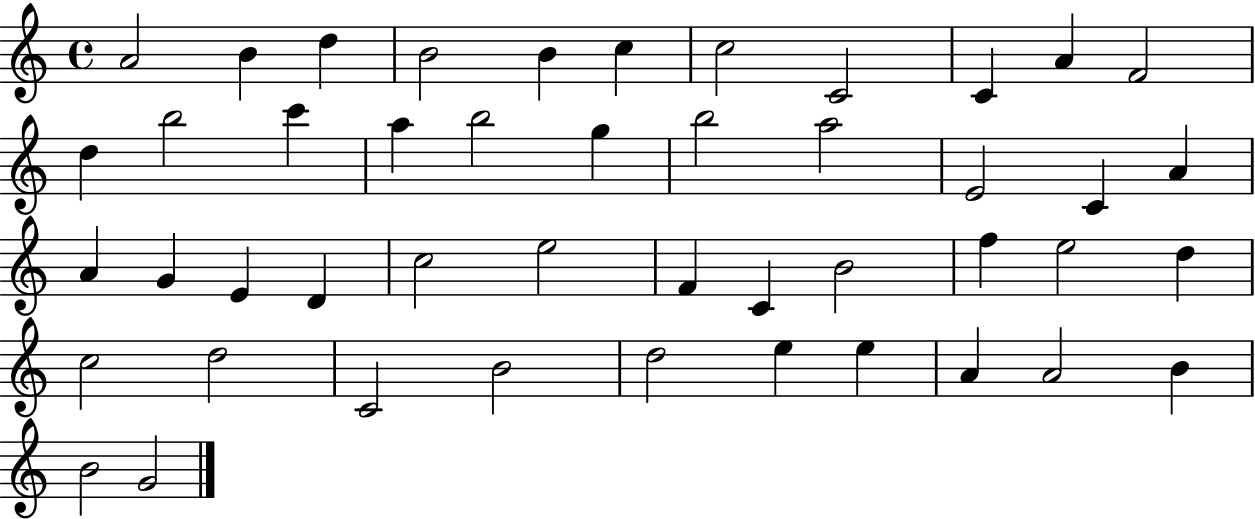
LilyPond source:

{
  \clef treble
  \time 4/4
  \defaultTimeSignature
  \key c \major
  a'2 b'4 d''4 | b'2 b'4 c''4 | c''2 c'2 | c'4 a'4 f'2 | \break d''4 b''2 c'''4 | a''4 b''2 g''4 | b''2 a''2 | e'2 c'4 a'4 | \break a'4 g'4 e'4 d'4 | c''2 e''2 | f'4 c'4 b'2 | f''4 e''2 d''4 | \break c''2 d''2 | c'2 b'2 | d''2 e''4 e''4 | a'4 a'2 b'4 | \break b'2 g'2 | \bar "|."
}